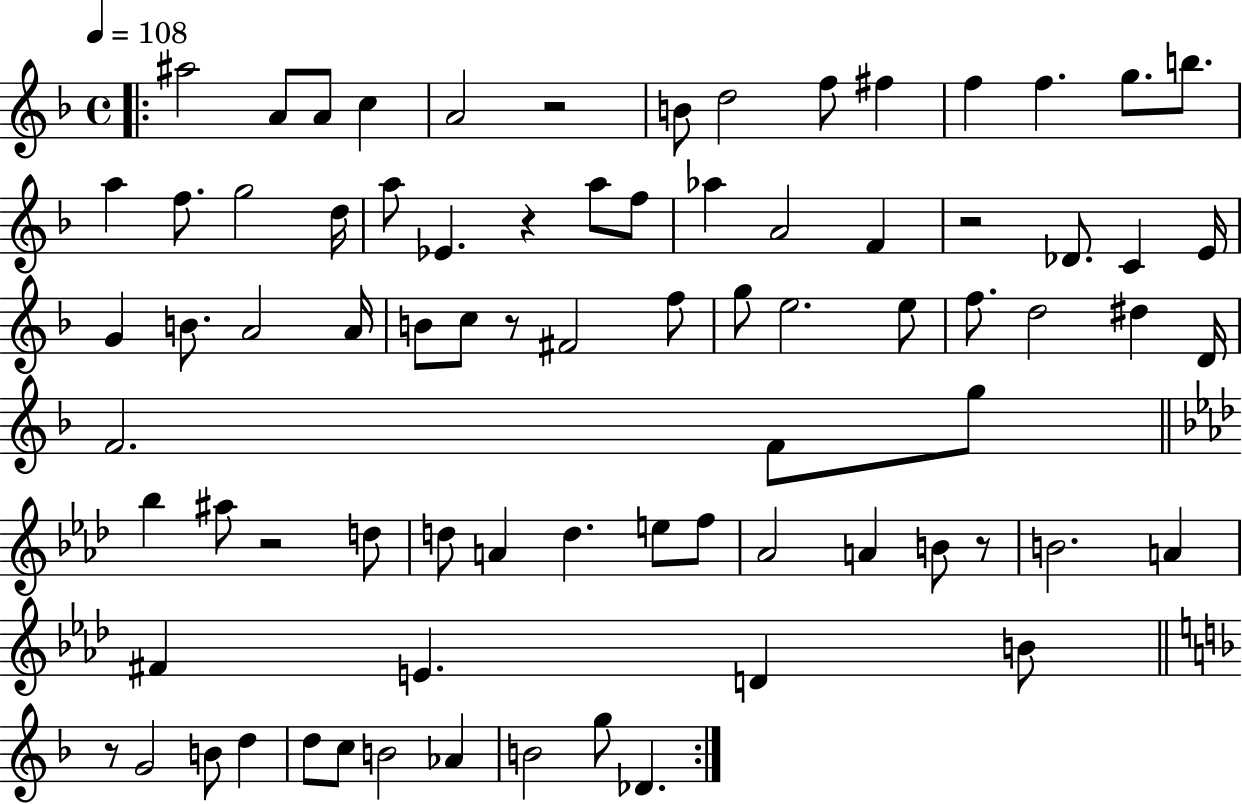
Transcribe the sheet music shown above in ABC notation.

X:1
T:
M:C
L:1/8
Q:1/4=108
K:F
|: ^a4 =A =A c2 | A4 z4 | =B d4 f ^f2 | f2 f3 g3/2 =b3/2 |
a2 f3/2 g4 d/2 | a _E3 z2 a f | _a2 =A4 F2 | z4 _D3/2 C2 E/2 |
G2 =B3/2 A4 A/2 | =B c z ^F4 =f | g e6 e | f3/2 d4 ^d2 =D/2 |
F6 F g ||
K:Ab
b2 ^a z4 =d | =d =A2 =d3 =e f | A4 =A2 =B z | =B6 =A2 |
^F2 =E3 =D2 =B ||
K:F
z G4 =B d2 | d c =B4 _A2 | =B4 g _D3 :|